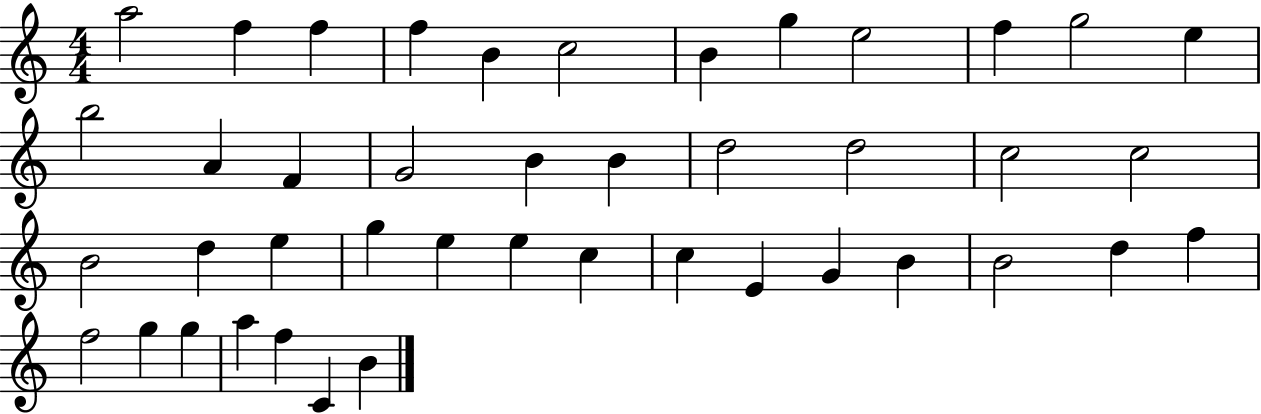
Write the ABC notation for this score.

X:1
T:
M:4/4
L:1/8
K:C
a4 f2 f2 | f2 B2 c4 | B2 g2 e4 | f2 g4 e2 |
b4 A2 F2 | G4 B2 B2 | d4 d4 | c4 c4 |
B4 d2 e2 | g2 e2 e2 c2 | c2 E2 G2 B2 | B4 d2 f2 |
f4 g2 g2 | a2 f2 C2 B2 |]